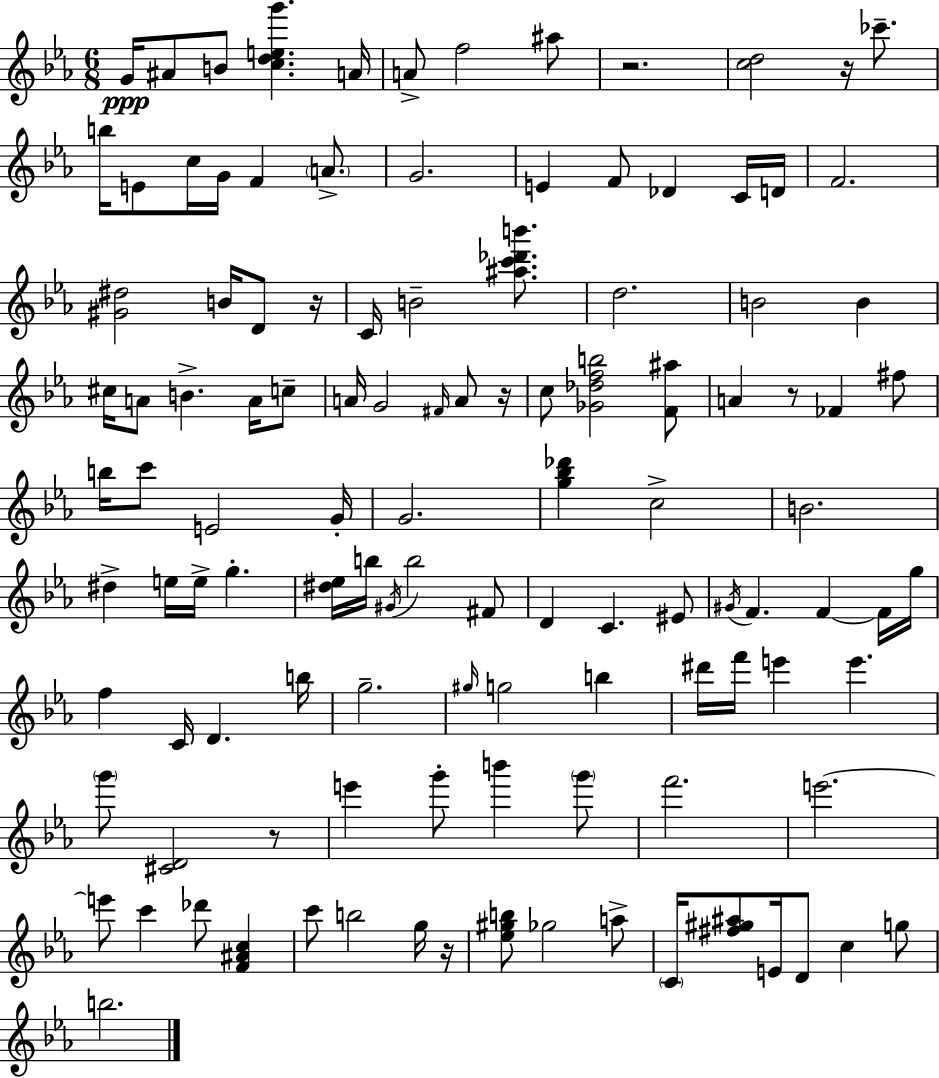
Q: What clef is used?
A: treble